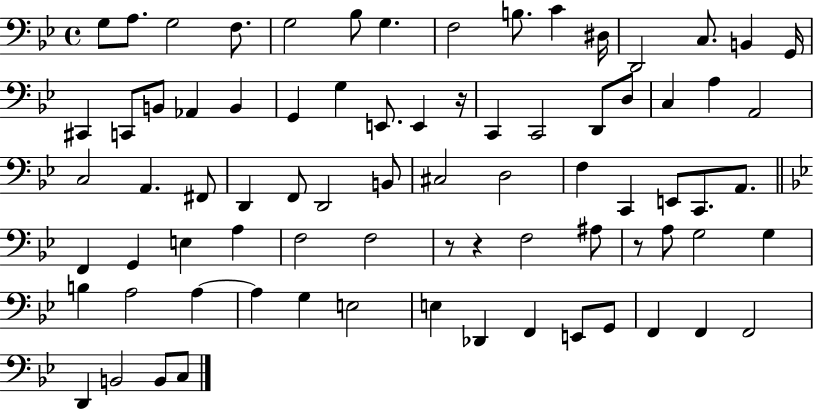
{
  \clef bass
  \time 4/4
  \defaultTimeSignature
  \key bes \major
  g8 a8. g2 f8. | g2 bes8 g4. | f2 b8. c'4 dis16 | d,2 c8. b,4 g,16 | \break cis,4 c,8 b,8 aes,4 b,4 | g,4 g4 e,8. e,4 r16 | c,4 c,2 d,8 d8 | c4 a4 a,2 | \break c2 a,4. fis,8 | d,4 f,8 d,2 b,8 | cis2 d2 | f4 c,4 e,8 c,8. a,8. | \break \bar "||" \break \key bes \major f,4 g,4 e4 a4 | f2 f2 | r8 r4 f2 ais8 | r8 a8 g2 g4 | \break b4 a2 a4~ | a4 g4 e2 | e4 des,4 f,4 e,8 g,8 | f,4 f,4 f,2 | \break d,4 b,2 b,8 c8 | \bar "|."
}